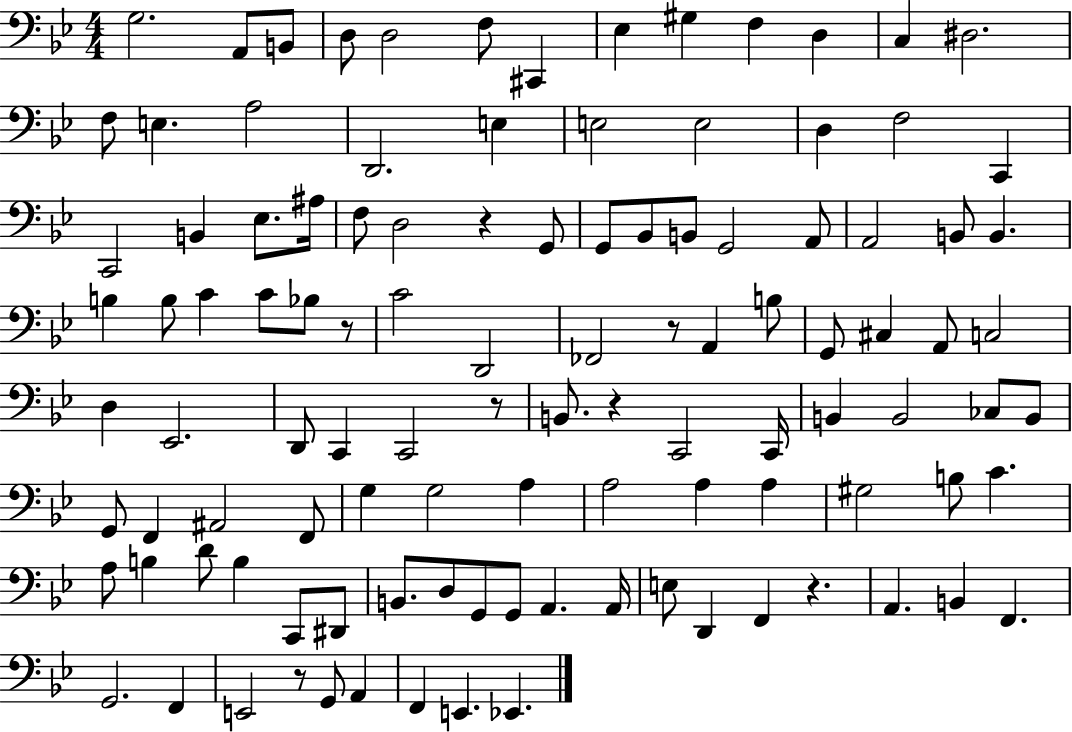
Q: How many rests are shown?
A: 7